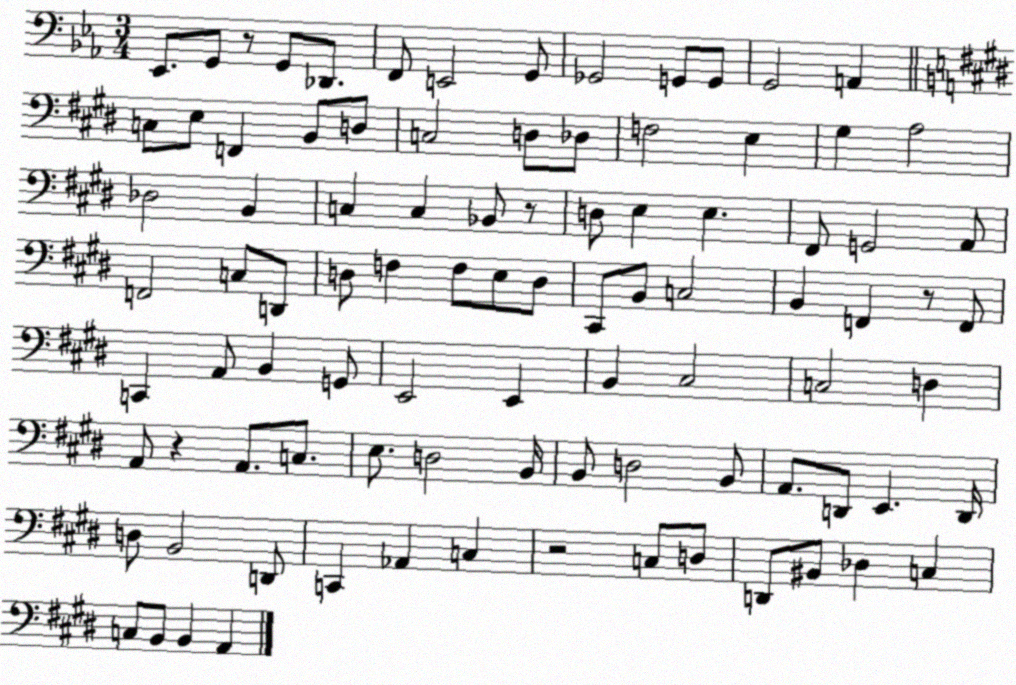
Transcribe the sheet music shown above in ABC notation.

X:1
T:
M:3/4
L:1/8
K:Eb clef=bass
E,,3/2 G,, z G,, _D,,3/2 | F,, =E,,4 G,, | _G,,4 =G,, =G,, | G,,4 =A,,2 ||
K:E clef=bass
=C, E, =F,,2 B,, =D, | =C,4 =D, _D, | =F,4 E,2 | G,2 A,4 |
_D,4 B,,2 | =C,2 =C,2 _B,, z | =D, E,2 E,3 | F,, =G,,4 A,, |
=F,,4 =C, =D,, | =D, =F,2 =F, E, =D, | C,, B,, =C,4 | B,,2 =F,,2 z =F,, |
=C,,2 A,, B,,2 =G,, | E,,4 E,,2 | B,,2 C,4 | =C,4 =D,2 |
A,, z2 A,,3/2 =C,3/2 | E,3/2 =D,4 B,,/2 | B,, =D,4 B,, | A,,3/2 =D,, E,,3 =D,,/2 |
=D, B,,4 =D,, | =C,,2 _A,,2 =C,2 | z4 =C, =D, | =D,, ^B,, _D,2 =C,2 |
=C, B,, B,,2 A,,2 |]